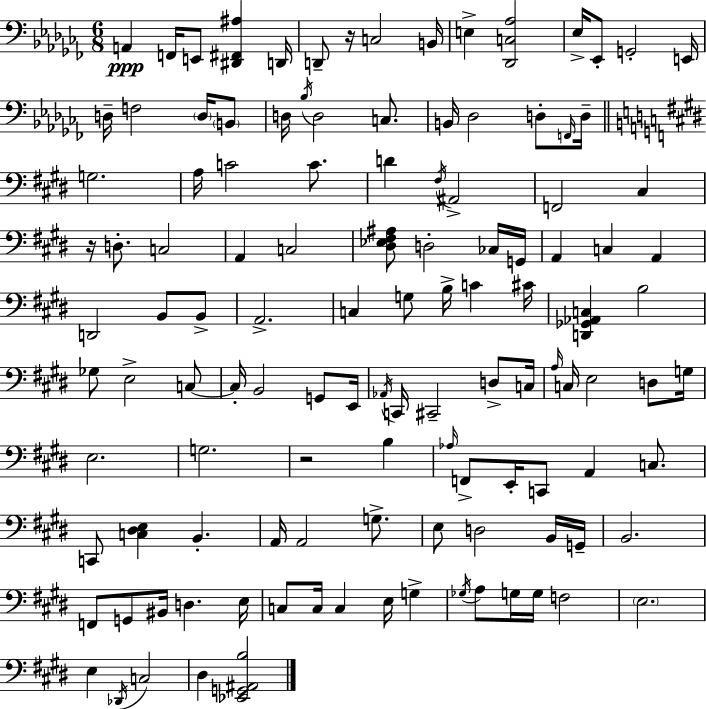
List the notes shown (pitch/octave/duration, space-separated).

A2/q F2/s E2/e [D#2,F#2,A#3]/q D2/s D2/e R/s C3/h B2/s E3/q [Db2,C3,Ab3]/h Eb3/s Eb2/e G2/h E2/s D3/s F3/h D3/s B2/e D3/s {Bb3/s} D3/h C3/e. B2/s Db3/h D3/e {F2/s} D3/s G3/h. A3/s C4/h C4/e. D4/q {F#3/s} A#2/h F2/h C#3/q R/s D3/e. C3/h A2/q C3/h [D#3,Eb3,F#3,A#3]/e D3/h Cb3/s G2/s A2/q C3/q A2/q D2/h B2/e B2/e A2/h. C3/q G3/e B3/s C4/q C#4/s [D2,Gb2,Ab2,C3]/q B3/h Gb3/e E3/h C3/e C3/s B2/h G2/e E2/s {Ab2/s} C2/s C#2/h D3/e C3/s {A3/s} C3/s E3/h D3/e G3/s E3/h. G3/h. R/h B3/q {Ab3/s} F2/e E2/s C2/e A2/q C3/e. C2/e [C3,D#3,E3]/q B2/q. A2/s A2/h G3/e. E3/e D3/h B2/s G2/s B2/h. F2/e G2/e B#2/s D3/q. E3/s C3/e C3/s C3/q E3/s G3/q {Gb3/s} A3/e G3/s G3/s F3/h E3/h. E3/q {Db2/s} C3/h D#3/q [Eb2,G2,A#2,B3]/h